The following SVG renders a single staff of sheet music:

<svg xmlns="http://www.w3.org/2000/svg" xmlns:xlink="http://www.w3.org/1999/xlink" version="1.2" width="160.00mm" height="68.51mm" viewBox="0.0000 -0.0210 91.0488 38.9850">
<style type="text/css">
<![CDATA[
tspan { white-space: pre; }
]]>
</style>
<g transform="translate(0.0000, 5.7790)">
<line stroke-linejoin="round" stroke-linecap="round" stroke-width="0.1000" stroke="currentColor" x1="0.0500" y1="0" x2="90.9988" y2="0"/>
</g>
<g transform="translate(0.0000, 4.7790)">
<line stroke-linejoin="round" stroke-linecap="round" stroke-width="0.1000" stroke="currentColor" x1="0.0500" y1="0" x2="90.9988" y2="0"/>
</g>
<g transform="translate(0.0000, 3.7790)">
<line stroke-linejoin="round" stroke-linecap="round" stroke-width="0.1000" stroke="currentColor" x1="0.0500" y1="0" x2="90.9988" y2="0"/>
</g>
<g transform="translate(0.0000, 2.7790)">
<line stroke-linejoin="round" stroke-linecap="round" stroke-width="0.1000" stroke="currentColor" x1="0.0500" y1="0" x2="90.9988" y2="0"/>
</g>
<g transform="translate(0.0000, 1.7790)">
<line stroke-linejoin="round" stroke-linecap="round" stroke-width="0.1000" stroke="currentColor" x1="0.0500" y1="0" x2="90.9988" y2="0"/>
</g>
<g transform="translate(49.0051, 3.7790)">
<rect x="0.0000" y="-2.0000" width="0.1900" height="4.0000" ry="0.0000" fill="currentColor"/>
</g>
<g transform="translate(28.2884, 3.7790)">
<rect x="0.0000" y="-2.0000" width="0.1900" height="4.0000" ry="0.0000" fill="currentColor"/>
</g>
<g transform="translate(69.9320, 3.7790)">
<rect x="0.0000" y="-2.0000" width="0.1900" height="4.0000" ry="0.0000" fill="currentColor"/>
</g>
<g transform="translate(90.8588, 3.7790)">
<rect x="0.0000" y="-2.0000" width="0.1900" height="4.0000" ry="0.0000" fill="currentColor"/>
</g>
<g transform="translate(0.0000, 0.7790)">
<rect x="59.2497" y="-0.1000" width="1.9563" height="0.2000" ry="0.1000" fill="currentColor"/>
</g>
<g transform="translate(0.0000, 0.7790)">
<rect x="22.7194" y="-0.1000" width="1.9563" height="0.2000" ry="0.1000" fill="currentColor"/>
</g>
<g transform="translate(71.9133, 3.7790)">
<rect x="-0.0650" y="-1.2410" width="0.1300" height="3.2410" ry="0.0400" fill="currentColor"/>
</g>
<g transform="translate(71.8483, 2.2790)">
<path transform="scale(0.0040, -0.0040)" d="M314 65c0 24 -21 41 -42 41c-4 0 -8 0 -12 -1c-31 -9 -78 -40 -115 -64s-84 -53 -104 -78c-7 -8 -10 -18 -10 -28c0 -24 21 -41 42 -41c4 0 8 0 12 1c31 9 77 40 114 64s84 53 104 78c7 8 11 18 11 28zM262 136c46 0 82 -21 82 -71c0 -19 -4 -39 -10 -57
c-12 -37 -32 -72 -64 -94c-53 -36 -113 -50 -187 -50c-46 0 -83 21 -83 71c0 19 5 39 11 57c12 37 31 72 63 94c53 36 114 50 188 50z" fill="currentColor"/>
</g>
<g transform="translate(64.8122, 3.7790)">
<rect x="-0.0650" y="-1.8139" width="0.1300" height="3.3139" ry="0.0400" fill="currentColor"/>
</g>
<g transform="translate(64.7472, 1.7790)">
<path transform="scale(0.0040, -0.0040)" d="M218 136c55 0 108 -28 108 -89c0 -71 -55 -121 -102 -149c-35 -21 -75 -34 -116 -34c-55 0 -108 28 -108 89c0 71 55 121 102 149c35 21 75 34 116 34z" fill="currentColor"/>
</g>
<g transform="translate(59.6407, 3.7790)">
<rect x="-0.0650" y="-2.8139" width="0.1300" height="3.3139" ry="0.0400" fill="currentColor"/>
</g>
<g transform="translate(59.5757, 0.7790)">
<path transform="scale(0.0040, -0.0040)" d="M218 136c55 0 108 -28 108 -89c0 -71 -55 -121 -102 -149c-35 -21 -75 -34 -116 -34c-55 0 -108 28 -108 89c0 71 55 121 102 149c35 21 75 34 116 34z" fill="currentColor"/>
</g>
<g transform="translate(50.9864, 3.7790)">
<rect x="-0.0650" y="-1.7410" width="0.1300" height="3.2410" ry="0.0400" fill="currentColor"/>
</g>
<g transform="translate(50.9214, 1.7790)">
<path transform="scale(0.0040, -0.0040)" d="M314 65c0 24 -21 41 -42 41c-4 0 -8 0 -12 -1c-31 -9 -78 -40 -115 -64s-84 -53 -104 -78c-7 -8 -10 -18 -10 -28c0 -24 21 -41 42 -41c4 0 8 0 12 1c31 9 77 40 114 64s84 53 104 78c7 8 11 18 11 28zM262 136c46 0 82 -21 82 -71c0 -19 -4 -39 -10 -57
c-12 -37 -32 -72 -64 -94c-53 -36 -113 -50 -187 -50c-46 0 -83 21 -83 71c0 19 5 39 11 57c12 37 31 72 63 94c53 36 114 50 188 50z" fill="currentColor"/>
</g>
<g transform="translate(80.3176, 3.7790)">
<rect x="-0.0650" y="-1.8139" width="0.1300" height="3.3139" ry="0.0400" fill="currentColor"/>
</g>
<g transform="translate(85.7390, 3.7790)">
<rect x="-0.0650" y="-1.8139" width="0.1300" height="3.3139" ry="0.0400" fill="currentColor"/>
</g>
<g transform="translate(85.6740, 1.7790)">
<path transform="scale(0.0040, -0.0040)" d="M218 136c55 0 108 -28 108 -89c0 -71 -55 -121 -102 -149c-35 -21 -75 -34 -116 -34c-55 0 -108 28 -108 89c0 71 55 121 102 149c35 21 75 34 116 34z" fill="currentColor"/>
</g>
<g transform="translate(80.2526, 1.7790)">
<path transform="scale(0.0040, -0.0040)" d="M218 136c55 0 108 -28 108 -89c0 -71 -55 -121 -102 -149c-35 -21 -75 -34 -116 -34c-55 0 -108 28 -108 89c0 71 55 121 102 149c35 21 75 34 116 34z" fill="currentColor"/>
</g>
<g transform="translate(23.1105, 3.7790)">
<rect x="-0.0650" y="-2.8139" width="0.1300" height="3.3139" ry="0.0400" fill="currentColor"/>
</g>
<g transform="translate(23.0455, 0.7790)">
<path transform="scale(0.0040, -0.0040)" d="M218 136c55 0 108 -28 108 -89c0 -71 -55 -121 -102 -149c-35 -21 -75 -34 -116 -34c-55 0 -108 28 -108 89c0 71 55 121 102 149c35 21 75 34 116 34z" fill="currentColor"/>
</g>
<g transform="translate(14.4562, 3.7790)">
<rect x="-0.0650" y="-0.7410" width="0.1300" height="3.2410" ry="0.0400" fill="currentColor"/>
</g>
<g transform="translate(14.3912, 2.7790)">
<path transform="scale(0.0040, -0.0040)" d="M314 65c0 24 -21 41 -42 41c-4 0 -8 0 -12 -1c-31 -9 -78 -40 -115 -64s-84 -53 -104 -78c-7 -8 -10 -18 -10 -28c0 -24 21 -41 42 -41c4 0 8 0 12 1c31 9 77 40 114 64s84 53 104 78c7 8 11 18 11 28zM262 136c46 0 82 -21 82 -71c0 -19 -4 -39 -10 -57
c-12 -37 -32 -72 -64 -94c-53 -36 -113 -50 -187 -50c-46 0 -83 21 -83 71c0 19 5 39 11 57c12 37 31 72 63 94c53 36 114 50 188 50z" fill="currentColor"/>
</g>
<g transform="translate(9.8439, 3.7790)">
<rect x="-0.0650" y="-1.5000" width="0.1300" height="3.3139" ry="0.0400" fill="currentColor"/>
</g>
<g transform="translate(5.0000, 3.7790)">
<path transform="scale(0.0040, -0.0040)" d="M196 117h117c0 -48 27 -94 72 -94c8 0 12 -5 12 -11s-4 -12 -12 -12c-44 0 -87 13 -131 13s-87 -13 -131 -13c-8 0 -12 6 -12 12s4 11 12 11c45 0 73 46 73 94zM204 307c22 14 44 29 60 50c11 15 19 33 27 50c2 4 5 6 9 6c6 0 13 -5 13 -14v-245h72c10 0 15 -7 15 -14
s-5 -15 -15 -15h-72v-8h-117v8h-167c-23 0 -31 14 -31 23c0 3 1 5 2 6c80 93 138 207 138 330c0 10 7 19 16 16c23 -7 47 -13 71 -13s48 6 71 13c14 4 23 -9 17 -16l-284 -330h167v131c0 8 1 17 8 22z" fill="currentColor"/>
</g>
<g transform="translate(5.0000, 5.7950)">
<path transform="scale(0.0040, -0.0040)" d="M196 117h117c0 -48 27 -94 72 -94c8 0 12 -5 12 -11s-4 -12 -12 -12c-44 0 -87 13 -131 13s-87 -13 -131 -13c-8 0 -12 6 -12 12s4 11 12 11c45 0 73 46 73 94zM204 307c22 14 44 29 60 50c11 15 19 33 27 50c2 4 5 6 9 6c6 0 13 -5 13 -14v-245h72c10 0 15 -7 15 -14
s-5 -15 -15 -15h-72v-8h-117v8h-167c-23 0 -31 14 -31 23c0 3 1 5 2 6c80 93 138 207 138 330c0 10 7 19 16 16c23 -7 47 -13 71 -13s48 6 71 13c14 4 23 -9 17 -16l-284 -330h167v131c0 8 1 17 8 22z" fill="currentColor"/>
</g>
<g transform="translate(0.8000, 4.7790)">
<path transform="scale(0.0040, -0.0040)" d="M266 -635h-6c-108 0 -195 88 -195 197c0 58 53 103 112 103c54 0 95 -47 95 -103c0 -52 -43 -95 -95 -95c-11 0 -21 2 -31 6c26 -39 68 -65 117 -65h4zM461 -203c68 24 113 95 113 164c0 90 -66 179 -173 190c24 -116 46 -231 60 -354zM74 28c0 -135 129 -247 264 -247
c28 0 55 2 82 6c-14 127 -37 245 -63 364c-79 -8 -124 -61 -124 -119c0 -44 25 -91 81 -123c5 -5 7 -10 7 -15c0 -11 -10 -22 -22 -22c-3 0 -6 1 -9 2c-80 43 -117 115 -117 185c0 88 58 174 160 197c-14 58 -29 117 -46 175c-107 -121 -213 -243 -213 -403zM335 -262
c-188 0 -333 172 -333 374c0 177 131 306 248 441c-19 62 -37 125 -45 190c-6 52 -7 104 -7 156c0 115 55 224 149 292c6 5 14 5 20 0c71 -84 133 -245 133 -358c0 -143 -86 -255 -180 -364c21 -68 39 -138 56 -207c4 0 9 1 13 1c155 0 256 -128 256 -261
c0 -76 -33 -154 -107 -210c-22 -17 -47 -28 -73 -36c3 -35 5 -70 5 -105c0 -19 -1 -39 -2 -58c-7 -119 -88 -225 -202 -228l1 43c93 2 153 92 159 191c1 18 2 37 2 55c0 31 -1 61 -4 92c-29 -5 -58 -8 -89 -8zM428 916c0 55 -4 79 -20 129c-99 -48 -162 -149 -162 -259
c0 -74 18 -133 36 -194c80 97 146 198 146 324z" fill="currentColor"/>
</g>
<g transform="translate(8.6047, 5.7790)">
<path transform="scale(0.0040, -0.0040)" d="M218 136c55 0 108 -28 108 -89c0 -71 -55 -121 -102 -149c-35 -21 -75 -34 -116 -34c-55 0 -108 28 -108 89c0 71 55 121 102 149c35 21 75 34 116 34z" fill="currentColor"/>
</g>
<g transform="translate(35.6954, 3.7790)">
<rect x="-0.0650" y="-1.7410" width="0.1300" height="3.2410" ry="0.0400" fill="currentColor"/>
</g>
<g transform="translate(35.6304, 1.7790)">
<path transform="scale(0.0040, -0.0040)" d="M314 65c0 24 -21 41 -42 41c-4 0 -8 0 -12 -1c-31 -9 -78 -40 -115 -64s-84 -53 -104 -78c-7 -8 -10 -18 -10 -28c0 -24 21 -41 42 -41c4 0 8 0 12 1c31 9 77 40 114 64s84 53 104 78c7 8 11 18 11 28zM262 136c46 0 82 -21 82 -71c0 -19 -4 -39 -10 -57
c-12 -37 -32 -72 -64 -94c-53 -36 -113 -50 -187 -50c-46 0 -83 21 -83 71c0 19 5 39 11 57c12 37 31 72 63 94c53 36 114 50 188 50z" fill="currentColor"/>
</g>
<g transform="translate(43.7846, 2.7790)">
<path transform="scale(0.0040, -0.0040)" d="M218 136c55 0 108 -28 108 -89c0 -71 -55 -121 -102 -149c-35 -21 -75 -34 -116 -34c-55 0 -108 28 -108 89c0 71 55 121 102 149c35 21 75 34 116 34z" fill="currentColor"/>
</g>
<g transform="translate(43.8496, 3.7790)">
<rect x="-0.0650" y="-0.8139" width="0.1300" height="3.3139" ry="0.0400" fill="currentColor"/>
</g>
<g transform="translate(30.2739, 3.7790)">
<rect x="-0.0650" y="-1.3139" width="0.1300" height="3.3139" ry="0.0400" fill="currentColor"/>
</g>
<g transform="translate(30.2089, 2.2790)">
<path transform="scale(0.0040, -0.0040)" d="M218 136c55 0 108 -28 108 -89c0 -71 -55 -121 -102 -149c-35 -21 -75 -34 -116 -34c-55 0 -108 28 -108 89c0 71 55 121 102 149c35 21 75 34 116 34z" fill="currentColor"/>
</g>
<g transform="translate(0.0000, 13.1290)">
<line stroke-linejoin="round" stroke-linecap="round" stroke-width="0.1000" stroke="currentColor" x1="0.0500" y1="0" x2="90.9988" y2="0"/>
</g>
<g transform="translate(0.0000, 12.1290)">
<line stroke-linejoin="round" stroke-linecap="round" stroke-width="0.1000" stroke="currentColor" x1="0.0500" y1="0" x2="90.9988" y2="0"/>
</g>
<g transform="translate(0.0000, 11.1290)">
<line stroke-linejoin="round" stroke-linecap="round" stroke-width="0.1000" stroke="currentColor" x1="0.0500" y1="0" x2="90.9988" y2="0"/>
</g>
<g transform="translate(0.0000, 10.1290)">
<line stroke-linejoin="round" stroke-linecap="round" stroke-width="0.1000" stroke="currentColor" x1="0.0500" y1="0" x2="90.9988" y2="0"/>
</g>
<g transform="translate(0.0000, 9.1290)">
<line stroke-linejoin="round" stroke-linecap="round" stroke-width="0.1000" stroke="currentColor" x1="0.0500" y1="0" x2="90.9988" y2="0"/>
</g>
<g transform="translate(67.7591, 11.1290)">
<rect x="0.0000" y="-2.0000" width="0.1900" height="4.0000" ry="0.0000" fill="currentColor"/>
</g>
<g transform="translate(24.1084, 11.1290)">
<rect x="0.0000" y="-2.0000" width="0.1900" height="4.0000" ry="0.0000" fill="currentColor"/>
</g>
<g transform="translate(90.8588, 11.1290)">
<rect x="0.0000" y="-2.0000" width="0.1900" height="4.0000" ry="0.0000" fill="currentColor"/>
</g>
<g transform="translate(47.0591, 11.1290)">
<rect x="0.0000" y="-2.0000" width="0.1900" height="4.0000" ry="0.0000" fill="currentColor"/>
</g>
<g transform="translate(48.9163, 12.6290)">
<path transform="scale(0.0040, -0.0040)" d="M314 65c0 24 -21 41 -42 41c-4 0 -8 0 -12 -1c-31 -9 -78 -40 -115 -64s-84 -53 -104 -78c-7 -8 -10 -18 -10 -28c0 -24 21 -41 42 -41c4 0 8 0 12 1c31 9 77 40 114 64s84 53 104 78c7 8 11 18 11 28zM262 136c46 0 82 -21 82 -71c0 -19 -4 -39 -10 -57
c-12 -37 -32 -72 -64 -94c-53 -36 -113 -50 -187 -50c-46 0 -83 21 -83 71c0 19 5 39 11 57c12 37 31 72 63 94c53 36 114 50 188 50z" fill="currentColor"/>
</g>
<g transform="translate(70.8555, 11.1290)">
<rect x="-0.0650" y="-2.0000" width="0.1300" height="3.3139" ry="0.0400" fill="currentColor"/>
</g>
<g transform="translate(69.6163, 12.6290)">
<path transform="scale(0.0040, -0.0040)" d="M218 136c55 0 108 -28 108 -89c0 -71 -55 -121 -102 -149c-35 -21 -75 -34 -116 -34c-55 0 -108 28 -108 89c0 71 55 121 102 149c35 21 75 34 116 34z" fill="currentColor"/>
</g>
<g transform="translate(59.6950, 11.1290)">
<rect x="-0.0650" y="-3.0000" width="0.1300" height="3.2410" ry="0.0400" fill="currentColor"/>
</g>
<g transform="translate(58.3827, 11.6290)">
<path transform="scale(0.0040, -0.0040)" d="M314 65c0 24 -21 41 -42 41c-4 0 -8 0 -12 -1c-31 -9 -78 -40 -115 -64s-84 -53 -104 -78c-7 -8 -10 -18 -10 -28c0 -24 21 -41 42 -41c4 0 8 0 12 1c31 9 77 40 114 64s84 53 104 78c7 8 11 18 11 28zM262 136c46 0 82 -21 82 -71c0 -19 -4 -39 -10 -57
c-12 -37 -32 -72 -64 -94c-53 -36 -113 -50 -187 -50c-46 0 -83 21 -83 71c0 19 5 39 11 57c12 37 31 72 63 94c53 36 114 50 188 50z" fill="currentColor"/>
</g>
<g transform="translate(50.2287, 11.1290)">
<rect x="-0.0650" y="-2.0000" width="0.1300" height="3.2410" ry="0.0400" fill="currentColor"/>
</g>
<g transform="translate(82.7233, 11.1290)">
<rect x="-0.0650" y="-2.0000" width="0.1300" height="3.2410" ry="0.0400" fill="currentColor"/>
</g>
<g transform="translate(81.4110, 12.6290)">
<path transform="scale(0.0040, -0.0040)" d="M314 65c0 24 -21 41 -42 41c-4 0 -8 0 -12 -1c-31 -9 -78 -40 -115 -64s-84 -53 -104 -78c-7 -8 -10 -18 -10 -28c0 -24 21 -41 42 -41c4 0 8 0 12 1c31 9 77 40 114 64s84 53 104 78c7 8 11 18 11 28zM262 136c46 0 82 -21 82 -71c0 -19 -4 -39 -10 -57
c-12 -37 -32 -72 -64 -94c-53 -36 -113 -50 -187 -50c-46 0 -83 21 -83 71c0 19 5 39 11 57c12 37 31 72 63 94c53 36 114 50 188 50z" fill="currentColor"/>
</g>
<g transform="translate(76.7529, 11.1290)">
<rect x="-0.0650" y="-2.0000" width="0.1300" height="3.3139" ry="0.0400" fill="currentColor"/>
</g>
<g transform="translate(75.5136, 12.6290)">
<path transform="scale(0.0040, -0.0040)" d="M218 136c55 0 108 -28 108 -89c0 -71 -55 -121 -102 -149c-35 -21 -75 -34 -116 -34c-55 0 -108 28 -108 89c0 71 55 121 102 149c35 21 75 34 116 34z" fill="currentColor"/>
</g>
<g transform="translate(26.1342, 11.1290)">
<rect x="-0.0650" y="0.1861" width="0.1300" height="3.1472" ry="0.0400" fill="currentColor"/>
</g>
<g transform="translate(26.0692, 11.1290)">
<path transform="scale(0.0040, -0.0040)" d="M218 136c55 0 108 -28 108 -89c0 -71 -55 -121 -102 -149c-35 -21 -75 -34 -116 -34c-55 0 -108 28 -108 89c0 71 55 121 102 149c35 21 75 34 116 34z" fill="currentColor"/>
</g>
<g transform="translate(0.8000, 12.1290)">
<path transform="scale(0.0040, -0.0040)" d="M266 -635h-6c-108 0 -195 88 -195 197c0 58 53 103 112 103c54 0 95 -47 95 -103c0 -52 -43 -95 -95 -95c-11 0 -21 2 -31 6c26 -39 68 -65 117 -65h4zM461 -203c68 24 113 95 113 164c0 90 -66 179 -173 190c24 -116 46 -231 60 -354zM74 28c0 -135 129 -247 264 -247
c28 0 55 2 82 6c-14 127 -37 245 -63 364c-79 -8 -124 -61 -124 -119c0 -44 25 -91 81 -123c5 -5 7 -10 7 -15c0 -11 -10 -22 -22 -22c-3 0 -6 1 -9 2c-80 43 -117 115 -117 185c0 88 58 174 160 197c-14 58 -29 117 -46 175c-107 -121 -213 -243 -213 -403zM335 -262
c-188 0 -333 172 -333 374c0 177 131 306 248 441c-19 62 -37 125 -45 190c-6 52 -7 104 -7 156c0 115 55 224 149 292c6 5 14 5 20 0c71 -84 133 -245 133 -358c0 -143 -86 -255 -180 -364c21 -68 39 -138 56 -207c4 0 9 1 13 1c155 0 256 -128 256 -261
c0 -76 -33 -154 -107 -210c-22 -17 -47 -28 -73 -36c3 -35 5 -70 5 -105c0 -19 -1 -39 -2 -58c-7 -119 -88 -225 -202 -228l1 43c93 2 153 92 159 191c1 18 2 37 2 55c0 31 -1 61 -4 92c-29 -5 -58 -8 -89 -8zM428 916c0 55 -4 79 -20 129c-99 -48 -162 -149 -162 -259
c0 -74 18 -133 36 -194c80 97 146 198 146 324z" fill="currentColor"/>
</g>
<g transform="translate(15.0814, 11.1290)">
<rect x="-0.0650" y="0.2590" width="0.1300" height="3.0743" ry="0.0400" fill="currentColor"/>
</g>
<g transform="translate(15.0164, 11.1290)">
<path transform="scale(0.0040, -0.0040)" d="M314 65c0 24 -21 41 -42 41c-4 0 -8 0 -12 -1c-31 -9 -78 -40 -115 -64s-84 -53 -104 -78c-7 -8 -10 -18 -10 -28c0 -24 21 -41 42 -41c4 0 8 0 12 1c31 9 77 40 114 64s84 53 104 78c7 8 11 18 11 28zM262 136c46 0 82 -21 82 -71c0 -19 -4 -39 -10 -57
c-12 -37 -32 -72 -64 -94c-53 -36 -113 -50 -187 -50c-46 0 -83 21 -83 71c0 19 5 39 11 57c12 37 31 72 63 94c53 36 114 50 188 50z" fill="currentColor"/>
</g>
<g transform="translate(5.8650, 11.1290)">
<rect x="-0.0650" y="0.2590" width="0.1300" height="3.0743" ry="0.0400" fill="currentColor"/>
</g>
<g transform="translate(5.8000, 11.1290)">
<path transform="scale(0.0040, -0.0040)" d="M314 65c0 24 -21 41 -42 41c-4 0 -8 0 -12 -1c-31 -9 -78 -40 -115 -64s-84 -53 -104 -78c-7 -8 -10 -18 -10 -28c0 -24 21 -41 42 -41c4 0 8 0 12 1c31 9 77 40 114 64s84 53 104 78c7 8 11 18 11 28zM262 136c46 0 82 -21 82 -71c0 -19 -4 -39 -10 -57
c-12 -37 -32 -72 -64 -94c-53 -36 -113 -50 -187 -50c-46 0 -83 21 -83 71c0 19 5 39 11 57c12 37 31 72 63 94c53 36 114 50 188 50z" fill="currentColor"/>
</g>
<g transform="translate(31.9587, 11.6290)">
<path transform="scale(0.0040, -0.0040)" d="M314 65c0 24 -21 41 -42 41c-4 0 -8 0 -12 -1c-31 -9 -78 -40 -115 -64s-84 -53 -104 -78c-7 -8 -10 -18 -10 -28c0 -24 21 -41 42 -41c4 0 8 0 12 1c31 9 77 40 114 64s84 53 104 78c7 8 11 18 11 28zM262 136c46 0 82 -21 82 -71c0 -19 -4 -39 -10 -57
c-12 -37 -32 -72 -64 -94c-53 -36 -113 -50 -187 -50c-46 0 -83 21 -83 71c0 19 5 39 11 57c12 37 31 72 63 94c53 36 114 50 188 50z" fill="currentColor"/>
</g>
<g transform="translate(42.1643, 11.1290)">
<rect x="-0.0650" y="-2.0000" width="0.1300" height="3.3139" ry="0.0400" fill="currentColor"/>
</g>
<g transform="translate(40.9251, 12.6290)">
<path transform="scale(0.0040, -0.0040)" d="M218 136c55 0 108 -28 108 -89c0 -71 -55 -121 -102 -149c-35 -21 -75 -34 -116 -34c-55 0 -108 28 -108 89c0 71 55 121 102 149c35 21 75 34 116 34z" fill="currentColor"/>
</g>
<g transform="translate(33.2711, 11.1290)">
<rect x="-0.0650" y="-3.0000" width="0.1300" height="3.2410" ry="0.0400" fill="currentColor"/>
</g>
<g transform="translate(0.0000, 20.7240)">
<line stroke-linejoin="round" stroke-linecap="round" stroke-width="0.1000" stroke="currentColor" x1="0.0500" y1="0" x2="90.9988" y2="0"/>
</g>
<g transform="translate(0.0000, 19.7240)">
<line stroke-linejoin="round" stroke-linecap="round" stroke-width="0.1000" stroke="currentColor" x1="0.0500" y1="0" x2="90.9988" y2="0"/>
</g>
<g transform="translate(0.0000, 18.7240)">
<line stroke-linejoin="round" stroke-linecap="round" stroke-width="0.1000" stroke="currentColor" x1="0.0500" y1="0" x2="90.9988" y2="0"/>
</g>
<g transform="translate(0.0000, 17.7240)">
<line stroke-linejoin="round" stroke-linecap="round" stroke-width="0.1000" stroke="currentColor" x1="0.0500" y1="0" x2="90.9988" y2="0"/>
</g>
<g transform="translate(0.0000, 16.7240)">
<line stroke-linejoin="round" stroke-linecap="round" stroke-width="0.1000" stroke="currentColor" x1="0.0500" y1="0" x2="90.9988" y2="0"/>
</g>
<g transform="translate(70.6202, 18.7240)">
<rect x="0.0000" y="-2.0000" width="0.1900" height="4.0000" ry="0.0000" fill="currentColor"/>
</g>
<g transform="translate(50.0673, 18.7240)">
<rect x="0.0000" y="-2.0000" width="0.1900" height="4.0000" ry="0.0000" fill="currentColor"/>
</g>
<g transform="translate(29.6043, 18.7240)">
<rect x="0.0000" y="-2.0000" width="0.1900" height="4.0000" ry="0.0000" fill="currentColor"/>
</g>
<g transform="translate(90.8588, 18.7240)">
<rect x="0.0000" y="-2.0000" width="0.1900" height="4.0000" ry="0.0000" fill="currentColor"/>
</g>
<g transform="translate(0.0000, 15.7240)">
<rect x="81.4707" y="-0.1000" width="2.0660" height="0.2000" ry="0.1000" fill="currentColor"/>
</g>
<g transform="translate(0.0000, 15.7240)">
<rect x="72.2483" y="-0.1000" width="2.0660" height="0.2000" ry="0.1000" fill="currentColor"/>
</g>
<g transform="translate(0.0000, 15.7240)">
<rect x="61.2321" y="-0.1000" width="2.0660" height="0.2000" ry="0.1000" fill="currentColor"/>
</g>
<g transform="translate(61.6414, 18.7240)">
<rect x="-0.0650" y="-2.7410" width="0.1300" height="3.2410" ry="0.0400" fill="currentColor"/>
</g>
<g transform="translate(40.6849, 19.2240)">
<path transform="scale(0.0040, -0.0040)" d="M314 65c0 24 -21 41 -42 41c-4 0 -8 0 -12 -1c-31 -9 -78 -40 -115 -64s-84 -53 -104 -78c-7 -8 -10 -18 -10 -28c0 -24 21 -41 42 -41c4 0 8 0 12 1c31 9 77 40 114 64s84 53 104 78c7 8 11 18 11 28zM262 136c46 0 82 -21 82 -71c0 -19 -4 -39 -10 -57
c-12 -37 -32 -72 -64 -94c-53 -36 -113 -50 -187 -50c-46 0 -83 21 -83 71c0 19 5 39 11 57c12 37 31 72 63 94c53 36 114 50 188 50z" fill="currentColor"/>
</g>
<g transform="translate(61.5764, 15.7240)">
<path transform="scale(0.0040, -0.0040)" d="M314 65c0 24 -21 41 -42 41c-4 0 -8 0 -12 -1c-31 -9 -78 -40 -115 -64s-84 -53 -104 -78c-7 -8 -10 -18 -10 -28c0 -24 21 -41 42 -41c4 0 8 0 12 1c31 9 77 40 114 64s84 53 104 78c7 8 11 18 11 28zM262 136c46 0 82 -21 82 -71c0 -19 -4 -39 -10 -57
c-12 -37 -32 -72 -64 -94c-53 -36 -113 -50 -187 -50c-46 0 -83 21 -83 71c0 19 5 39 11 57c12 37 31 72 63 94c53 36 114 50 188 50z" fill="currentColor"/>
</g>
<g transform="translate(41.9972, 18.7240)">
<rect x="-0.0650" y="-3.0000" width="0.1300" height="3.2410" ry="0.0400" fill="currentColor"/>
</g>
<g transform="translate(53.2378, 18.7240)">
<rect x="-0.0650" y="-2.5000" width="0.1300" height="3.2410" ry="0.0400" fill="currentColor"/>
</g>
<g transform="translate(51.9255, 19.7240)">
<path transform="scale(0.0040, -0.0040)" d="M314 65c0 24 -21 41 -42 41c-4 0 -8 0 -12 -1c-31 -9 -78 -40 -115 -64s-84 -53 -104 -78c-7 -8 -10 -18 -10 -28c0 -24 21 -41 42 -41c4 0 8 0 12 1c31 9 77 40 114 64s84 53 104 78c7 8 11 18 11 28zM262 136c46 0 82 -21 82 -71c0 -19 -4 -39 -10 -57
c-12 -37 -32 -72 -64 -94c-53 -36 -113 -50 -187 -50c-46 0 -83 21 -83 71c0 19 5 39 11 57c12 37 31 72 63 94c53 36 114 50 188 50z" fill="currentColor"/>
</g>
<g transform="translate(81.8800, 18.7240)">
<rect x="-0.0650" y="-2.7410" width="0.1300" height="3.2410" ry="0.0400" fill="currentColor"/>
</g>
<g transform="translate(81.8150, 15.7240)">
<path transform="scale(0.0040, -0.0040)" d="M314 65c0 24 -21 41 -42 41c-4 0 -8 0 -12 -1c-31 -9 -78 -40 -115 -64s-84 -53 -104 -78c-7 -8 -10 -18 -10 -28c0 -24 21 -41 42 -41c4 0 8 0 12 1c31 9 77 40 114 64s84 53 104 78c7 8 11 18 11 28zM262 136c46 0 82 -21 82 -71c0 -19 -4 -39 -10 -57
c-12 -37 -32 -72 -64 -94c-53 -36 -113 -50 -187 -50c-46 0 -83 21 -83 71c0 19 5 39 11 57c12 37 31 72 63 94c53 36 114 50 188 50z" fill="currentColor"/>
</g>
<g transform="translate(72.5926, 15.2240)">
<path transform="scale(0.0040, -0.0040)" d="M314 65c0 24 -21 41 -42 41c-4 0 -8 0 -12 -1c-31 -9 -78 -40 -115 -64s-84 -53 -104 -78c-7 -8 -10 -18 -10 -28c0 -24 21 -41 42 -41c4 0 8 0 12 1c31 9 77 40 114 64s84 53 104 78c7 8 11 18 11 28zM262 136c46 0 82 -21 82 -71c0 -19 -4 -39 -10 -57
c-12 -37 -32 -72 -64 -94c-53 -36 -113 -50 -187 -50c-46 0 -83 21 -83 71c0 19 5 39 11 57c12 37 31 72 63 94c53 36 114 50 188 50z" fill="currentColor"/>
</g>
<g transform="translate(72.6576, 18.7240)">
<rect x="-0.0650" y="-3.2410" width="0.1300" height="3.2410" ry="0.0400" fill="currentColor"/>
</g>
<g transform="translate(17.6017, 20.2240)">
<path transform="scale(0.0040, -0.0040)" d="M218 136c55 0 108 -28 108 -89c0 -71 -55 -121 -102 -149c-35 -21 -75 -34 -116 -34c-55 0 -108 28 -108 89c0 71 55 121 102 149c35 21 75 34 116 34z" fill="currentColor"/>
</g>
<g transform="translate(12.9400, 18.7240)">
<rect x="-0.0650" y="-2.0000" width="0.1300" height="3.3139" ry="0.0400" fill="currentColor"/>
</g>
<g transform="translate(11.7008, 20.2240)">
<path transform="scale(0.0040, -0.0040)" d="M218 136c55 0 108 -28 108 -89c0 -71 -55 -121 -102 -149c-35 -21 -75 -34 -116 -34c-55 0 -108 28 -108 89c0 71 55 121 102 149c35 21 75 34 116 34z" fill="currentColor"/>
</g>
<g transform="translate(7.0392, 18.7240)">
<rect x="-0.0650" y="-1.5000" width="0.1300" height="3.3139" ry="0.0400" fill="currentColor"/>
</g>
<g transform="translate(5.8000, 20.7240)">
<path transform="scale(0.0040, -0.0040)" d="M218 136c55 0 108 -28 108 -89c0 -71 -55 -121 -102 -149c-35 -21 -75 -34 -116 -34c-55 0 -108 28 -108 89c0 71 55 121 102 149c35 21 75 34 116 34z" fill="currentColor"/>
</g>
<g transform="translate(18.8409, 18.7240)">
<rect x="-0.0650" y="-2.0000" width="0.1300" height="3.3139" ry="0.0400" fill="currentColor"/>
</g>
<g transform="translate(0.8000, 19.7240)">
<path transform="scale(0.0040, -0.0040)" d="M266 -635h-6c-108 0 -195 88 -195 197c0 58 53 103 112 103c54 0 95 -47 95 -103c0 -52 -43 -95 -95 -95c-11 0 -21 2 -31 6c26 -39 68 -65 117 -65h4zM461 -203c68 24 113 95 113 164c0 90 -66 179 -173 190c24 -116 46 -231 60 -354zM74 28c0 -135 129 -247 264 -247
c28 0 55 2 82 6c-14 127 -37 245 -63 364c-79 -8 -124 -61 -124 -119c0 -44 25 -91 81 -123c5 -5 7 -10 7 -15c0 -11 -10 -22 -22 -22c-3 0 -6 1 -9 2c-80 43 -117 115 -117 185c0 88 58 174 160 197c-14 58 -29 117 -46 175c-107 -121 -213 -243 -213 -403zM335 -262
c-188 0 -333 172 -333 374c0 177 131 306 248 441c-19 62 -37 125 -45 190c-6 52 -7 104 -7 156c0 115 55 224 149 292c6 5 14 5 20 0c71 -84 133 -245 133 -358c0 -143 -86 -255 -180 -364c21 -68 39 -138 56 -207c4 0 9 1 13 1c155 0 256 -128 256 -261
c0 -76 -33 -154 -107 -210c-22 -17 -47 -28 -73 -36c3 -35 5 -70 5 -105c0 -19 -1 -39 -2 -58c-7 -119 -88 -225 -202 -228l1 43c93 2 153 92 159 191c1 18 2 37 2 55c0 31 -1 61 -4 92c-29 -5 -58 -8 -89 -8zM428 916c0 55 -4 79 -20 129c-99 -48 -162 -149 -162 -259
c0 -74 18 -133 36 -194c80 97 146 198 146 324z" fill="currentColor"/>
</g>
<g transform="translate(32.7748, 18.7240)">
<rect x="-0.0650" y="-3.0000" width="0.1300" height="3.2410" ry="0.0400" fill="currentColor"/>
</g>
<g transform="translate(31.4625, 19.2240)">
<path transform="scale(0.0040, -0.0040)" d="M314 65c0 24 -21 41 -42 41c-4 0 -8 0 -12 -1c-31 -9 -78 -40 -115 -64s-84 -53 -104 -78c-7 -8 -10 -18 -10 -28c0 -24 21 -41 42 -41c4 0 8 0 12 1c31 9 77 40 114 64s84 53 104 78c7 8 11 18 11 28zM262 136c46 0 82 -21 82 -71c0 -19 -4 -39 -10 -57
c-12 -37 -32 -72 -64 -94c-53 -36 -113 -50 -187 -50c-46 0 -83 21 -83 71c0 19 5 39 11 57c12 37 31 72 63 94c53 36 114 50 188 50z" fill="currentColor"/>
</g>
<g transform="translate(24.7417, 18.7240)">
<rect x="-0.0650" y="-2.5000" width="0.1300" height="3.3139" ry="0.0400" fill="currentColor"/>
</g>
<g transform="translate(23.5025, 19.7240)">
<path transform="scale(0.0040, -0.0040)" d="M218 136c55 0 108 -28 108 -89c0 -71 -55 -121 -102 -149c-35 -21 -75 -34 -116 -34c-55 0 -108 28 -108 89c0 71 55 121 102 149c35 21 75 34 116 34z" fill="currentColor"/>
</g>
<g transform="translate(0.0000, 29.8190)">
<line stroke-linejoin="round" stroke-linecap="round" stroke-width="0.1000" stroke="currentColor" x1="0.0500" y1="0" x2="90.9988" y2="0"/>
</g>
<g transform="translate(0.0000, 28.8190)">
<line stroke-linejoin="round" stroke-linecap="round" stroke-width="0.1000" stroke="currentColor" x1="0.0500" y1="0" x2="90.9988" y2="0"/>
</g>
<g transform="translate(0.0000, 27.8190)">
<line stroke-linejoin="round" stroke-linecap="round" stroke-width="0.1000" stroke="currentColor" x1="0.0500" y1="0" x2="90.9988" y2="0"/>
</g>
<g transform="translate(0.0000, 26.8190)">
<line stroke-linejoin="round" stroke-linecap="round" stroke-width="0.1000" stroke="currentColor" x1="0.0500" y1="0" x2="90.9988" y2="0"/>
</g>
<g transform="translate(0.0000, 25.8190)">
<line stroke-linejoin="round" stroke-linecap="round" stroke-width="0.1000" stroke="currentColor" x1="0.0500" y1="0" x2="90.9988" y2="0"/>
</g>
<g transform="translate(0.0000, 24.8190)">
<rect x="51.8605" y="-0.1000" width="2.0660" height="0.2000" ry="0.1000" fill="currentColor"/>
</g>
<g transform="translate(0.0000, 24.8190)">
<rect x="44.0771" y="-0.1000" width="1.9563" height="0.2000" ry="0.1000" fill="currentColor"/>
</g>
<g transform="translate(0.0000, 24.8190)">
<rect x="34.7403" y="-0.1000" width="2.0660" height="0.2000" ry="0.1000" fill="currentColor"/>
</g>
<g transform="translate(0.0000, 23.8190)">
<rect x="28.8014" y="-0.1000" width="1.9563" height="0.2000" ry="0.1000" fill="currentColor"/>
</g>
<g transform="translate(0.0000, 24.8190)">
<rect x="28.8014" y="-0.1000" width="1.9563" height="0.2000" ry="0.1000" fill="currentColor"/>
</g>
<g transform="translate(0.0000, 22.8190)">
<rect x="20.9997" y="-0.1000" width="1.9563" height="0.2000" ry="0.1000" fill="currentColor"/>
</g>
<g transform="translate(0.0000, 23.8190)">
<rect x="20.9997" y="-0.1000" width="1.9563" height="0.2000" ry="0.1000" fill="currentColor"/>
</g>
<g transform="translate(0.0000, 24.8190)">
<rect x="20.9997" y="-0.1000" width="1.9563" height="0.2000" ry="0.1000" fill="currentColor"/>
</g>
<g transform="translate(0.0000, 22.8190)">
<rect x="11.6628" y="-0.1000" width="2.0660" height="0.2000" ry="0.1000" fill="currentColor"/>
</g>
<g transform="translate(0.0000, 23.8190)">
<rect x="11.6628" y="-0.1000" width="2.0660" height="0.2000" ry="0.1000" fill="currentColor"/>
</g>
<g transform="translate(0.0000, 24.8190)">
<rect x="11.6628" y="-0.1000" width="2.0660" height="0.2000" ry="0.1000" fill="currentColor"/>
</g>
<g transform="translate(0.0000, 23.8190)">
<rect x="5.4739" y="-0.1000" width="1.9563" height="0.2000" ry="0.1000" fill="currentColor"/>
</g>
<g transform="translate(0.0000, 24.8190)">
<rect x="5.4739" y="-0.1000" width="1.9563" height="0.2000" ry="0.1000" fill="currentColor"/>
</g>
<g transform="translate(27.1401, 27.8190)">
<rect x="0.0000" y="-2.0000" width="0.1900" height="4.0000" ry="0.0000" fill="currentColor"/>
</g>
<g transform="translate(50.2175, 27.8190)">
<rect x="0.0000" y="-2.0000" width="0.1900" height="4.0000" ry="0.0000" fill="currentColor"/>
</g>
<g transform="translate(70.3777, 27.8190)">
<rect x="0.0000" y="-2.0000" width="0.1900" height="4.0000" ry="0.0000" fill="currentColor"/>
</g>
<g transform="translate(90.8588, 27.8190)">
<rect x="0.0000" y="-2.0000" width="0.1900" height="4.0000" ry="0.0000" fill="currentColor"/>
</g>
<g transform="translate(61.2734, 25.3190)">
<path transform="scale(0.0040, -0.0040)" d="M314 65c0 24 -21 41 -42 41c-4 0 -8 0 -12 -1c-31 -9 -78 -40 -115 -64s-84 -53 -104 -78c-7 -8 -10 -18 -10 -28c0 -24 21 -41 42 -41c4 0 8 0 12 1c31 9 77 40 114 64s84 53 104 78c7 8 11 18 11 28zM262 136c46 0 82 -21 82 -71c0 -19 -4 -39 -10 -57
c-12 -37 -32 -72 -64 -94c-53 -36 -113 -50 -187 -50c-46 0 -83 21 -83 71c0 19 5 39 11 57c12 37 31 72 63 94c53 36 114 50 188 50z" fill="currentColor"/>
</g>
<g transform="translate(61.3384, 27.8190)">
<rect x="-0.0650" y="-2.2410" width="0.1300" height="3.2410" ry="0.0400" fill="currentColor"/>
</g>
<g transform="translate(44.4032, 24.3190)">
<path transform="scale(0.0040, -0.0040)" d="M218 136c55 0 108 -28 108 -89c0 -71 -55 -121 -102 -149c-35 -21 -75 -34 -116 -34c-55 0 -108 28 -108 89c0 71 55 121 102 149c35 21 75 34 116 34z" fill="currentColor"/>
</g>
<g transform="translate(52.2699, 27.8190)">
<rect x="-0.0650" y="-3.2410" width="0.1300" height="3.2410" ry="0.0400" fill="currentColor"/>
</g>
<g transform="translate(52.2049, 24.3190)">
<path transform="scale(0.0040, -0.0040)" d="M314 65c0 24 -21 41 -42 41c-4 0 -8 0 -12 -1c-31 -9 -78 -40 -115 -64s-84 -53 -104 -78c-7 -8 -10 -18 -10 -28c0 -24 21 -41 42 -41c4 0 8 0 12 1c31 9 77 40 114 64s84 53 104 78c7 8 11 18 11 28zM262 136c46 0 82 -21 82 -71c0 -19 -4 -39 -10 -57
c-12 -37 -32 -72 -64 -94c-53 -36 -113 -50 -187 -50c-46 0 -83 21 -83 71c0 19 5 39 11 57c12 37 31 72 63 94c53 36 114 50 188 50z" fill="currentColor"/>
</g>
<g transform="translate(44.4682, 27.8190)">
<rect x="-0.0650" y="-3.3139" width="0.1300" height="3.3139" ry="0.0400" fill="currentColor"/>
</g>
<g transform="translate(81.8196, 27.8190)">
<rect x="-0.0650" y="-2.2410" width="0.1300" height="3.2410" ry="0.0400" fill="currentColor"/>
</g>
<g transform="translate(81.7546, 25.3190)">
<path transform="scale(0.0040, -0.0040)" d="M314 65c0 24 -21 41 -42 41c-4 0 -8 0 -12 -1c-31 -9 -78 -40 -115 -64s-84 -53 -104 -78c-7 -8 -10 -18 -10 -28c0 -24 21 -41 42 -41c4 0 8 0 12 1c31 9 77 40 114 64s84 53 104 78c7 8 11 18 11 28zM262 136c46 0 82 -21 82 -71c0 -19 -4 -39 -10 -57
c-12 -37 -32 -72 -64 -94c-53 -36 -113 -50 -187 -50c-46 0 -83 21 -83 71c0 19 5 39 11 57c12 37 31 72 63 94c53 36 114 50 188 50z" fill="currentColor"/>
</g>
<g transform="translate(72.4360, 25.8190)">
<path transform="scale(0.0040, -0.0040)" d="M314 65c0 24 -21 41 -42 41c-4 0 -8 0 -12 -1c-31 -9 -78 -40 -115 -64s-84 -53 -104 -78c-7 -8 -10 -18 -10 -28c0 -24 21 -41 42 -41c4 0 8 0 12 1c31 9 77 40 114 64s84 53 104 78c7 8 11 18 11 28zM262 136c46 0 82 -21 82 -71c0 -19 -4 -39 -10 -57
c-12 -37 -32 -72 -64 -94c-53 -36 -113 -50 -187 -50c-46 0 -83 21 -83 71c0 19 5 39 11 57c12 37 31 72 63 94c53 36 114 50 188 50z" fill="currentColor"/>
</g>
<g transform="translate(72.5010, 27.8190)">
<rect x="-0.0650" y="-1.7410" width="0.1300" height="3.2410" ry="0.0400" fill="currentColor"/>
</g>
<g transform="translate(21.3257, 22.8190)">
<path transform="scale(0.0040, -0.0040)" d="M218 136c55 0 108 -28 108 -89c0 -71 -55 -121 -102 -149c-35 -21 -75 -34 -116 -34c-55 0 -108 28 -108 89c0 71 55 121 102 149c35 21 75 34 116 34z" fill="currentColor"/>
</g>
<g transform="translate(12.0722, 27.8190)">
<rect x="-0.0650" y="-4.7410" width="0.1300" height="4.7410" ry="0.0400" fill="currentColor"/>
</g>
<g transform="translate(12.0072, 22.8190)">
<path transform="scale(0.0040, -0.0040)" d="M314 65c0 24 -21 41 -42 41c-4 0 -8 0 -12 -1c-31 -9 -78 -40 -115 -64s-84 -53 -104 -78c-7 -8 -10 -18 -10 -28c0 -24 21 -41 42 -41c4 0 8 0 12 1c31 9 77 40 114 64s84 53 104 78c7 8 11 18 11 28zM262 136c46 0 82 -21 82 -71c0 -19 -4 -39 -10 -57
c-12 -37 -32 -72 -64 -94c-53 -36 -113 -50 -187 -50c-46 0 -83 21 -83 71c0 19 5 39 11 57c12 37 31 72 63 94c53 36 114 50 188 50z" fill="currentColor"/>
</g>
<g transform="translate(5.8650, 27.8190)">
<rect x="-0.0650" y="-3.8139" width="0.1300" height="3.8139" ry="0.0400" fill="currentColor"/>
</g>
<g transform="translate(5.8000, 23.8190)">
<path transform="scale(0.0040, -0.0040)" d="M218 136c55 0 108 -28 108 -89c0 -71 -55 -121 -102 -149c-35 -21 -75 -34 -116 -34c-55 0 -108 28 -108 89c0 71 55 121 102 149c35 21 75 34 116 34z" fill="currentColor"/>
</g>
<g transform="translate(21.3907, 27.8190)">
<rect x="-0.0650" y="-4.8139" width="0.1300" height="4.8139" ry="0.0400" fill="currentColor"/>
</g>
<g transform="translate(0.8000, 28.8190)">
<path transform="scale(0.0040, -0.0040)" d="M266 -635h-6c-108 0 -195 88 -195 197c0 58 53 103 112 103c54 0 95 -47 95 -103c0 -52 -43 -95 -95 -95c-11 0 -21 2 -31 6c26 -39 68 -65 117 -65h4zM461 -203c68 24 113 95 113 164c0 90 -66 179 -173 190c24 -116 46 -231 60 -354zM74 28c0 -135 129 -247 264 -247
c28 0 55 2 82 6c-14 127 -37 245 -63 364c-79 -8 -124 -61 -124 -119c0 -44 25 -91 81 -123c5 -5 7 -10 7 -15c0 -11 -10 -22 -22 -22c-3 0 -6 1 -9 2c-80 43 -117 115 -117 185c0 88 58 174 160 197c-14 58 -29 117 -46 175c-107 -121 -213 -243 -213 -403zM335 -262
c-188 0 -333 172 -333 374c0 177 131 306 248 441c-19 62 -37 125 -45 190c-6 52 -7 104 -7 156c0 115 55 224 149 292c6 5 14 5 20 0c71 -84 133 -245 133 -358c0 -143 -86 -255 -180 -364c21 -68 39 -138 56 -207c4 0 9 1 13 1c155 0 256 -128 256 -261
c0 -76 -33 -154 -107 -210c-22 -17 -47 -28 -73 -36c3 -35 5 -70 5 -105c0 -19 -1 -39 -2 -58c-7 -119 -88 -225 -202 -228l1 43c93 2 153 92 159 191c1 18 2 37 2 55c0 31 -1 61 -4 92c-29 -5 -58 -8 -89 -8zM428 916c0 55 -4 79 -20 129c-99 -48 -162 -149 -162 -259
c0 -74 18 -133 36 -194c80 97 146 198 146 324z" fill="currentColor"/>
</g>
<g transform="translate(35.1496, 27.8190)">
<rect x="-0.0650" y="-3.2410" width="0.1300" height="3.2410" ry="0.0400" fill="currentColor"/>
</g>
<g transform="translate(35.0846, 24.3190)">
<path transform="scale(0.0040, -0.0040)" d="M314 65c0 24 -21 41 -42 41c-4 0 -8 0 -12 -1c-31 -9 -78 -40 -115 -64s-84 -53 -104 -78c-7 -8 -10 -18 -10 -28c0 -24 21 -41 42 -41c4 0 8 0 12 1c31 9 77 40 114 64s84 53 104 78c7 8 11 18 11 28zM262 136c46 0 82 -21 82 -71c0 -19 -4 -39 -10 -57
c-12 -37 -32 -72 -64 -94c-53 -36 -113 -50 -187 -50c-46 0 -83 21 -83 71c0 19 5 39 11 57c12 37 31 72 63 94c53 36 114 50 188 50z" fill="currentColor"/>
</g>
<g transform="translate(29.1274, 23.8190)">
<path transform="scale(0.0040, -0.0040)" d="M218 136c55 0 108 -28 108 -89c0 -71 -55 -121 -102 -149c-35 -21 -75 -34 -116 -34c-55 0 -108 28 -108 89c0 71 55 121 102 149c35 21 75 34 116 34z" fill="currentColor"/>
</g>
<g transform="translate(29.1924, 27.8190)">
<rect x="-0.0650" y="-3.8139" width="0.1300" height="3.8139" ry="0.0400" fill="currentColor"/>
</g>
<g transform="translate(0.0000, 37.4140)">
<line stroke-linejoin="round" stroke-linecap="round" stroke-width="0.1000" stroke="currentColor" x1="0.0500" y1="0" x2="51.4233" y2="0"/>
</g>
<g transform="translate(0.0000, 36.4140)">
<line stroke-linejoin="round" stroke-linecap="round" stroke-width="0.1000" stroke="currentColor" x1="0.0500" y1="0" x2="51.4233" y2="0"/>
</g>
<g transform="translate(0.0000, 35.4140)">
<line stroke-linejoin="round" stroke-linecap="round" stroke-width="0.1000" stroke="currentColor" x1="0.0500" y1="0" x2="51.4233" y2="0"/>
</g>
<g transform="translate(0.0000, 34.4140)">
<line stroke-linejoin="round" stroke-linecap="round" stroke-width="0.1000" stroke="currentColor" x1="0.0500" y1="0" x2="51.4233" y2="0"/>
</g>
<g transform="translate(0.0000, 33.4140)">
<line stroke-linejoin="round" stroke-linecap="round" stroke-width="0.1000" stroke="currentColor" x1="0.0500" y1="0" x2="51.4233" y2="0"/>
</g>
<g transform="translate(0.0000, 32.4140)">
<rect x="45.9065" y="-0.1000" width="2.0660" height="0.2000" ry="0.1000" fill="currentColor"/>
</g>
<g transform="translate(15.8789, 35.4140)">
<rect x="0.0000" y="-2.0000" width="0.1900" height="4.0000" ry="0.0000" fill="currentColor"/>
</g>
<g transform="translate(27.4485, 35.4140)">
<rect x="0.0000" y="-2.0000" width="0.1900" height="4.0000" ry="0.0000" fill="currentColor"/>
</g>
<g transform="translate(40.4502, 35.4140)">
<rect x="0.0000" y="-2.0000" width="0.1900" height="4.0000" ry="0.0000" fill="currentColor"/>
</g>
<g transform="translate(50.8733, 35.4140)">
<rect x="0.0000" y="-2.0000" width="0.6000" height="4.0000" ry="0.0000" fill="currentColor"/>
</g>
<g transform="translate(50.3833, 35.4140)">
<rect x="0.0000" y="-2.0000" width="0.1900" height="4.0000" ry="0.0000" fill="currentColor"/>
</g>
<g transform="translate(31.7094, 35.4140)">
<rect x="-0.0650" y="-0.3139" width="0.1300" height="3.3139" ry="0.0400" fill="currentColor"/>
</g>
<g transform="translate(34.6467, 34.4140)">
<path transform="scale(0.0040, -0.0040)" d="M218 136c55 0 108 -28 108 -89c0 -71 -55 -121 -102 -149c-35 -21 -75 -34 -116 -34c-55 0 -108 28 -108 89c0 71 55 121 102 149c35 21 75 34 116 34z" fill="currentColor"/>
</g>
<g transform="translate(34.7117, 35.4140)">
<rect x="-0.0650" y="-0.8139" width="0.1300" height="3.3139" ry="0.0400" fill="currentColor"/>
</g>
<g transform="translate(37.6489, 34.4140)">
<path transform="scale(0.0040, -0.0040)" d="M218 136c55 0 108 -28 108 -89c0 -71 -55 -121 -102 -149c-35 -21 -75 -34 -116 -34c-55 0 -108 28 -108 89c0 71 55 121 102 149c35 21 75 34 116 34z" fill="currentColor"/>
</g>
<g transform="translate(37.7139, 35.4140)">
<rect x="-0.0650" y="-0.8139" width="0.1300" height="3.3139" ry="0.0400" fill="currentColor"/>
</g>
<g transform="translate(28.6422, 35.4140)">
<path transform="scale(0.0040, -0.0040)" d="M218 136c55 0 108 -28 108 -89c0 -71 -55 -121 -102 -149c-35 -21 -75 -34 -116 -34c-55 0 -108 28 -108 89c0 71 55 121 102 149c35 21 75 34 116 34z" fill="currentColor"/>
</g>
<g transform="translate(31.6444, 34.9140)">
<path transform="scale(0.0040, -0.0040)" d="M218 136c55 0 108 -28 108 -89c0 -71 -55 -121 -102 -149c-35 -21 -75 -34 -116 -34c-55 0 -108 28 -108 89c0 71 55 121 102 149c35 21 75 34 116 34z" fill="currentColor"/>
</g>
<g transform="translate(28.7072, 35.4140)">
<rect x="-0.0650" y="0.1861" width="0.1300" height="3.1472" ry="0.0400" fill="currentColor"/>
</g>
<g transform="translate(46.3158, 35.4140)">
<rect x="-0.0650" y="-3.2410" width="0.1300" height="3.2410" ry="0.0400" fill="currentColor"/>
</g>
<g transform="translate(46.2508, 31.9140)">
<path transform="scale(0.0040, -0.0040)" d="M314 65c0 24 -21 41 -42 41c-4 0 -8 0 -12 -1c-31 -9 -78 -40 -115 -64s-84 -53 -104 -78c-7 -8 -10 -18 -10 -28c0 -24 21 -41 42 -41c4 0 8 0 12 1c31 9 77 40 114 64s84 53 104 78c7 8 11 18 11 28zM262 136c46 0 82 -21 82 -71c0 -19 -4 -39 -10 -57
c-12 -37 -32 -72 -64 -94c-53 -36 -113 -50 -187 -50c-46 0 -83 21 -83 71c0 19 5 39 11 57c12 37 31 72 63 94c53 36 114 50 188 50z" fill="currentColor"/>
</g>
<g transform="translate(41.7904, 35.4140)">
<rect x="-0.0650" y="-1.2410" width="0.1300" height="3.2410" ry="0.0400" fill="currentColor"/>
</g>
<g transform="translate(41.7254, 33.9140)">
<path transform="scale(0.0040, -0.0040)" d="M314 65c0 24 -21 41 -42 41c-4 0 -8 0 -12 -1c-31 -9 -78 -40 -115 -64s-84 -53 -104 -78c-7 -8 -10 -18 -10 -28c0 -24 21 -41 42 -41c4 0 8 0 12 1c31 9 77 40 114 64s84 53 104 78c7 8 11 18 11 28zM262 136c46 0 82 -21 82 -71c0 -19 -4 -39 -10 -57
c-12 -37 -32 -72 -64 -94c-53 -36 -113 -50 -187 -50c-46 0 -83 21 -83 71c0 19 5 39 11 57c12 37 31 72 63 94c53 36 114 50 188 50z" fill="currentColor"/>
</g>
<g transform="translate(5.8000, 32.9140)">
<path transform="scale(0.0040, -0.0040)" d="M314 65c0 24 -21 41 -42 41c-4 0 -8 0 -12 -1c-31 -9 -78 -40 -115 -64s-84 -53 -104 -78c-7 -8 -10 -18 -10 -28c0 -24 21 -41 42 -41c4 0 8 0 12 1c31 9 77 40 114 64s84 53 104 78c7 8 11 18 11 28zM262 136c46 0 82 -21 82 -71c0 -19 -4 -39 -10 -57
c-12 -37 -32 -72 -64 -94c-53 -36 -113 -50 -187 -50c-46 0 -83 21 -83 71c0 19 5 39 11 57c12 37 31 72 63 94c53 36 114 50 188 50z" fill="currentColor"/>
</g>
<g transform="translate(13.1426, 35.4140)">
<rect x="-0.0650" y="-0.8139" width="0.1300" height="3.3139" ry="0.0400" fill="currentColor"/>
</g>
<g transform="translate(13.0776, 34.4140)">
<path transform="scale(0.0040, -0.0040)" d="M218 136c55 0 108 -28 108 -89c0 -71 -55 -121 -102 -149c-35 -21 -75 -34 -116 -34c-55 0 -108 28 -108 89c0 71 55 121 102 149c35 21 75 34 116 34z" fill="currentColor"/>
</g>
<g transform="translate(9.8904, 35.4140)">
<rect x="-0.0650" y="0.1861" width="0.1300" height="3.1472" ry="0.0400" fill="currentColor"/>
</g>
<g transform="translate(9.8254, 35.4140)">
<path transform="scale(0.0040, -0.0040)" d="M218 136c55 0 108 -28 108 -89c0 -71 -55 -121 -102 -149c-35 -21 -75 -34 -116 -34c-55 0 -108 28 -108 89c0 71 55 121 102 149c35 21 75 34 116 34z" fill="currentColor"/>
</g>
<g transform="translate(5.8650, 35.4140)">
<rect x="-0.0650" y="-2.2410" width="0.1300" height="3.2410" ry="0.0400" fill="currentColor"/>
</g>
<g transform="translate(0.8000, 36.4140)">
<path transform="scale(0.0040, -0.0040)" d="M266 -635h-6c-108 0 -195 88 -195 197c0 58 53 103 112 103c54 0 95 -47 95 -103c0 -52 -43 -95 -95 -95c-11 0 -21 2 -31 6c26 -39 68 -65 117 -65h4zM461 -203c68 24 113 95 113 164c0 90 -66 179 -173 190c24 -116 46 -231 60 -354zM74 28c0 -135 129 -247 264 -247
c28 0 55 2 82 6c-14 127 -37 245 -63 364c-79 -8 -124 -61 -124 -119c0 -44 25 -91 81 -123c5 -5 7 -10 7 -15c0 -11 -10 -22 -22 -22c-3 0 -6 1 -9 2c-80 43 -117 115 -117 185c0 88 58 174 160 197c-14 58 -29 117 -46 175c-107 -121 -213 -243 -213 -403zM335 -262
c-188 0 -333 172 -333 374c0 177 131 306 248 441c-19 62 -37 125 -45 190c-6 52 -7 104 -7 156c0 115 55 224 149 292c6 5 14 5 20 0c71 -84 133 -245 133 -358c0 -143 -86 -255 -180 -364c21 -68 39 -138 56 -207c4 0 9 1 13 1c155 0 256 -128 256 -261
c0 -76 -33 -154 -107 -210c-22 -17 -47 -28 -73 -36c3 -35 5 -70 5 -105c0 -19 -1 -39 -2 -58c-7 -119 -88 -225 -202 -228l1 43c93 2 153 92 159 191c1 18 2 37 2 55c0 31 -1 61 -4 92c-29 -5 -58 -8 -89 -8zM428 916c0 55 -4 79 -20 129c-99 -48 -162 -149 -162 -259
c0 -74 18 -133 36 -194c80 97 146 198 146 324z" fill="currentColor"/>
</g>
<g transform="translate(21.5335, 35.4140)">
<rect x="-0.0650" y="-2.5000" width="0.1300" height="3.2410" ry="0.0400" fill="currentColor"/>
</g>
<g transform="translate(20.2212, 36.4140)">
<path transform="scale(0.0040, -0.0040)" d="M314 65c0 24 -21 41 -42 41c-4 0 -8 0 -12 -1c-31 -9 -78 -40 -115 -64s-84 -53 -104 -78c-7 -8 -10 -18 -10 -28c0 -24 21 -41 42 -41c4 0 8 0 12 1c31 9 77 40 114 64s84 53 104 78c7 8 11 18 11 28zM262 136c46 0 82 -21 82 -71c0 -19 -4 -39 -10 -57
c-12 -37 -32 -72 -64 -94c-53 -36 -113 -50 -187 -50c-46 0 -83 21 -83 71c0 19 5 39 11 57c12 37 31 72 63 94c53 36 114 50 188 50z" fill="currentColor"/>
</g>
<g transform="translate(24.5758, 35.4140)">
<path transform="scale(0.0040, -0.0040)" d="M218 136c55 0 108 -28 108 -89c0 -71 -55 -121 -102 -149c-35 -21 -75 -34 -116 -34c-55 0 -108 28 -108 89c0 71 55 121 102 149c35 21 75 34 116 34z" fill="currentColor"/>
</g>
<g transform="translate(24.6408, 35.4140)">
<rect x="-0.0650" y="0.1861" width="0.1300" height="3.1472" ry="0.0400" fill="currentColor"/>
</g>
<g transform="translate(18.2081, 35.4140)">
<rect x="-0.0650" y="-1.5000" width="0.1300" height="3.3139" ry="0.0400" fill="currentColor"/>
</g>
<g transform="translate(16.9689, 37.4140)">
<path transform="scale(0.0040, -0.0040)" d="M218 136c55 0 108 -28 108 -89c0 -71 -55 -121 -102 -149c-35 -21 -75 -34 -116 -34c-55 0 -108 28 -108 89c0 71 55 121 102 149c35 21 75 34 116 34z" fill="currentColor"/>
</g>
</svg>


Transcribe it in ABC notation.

X:1
T:
M:4/4
L:1/8
K:C
E2 d4 a2 | e2 f4 d2 | f4 a2 f2 | e4 f2 f2 |
B4 B4 | B2 A4 F2 | F4 A4 | F2 F2 F4 |
E2 F2 F2 G2 | A4 A4 | G4 a4 | b4 a4 |
c'2 e'4 e'2 | c'2 b4 b2 | b4 g4 | f4 g4 |
g4 B2 d2 | E2 G4 B2 | B2 c2 d2 d2 | e4 b4 |]